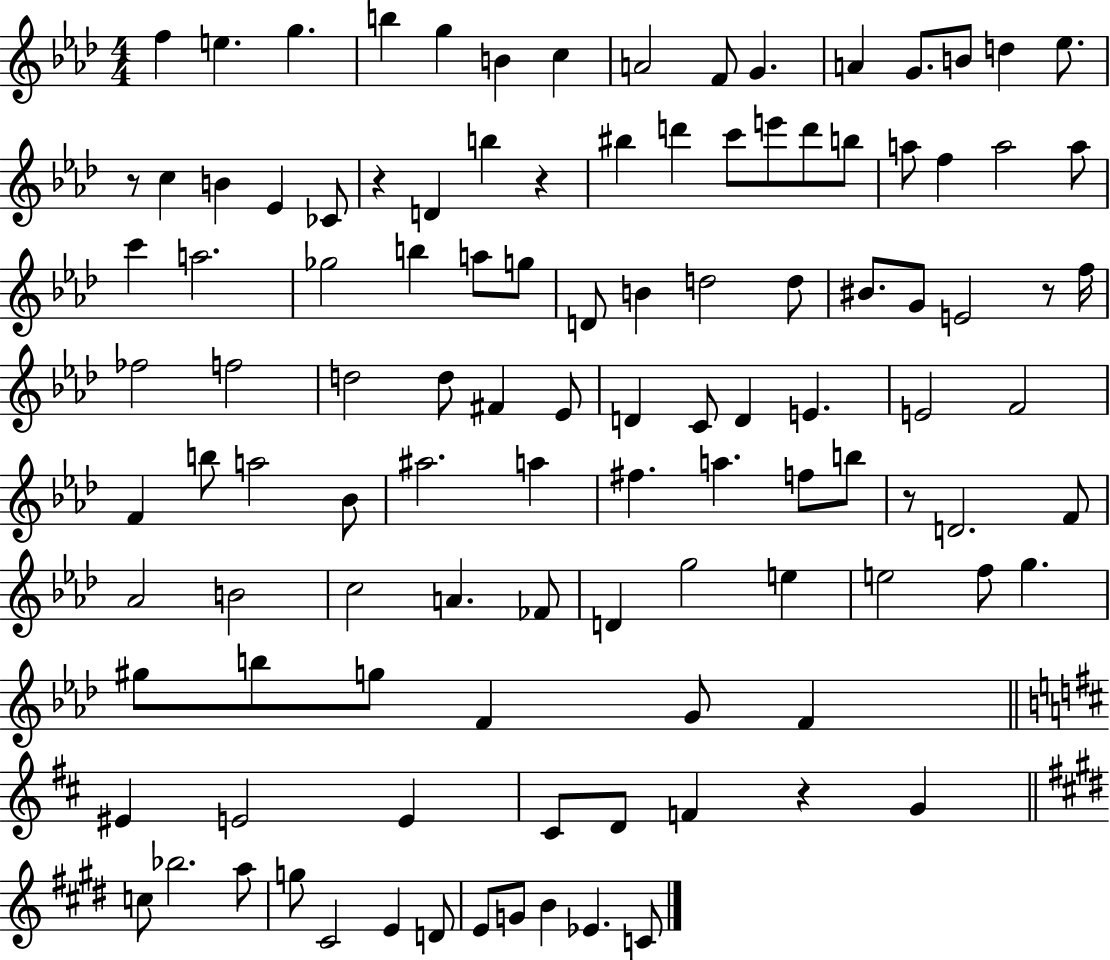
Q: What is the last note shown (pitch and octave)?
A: C4